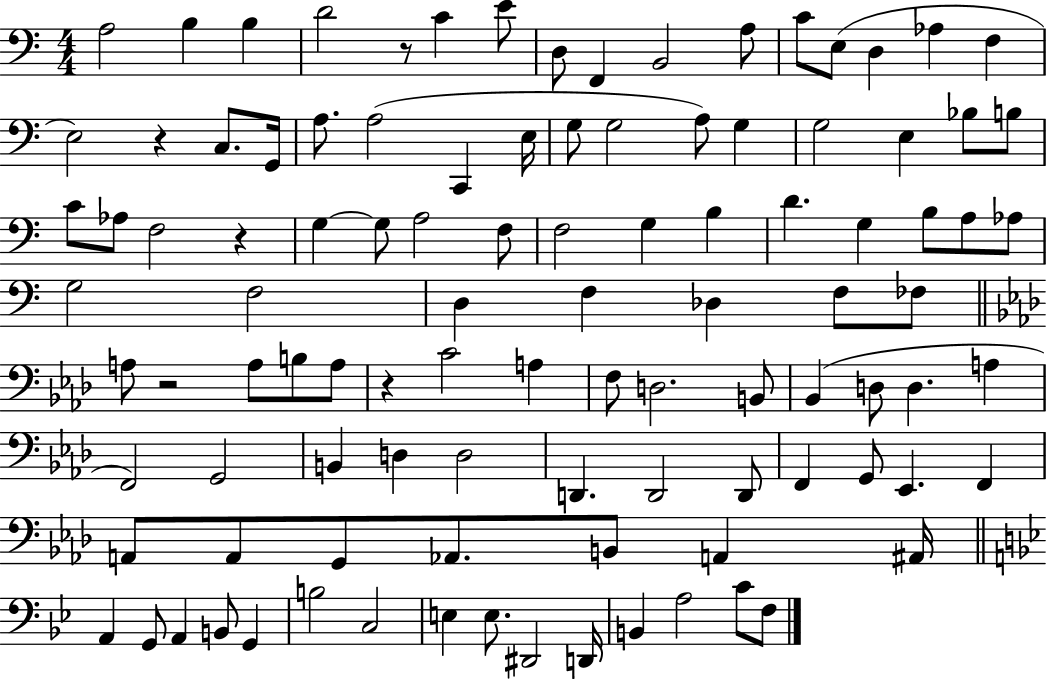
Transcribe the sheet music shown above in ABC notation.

X:1
T:
M:4/4
L:1/8
K:C clef=bass
A,4 B,2 B,2 | D4 z C2 E | D, F,,2 B,,4 A, | C (E, D,2 _A,2 F,2 |
E,4) z2 C,3/2 G,,/2 | A,3/2 (A,4 C,,2 E,/2 | G, G,4 A,) G,2 | G,4 E,2 _B, =B, |
C _A, F,4 z2 | G,2- G, A,4 F, | F,4 G,2 B,2 | D3 G,2 B, A, _A, |
G,4 F,4 | D,2 F,2 _D,2 F, _F, ||
K:Ab clef=bass
=A, z4 =A, =B, =A, | z2 C4 =A,2 | F, =D,6 =B,, | (B,,2 =D, =D,3 =A,2 |
F,,4) G,,4 | =B,,2 =D,2 =D,4 | =D,,3 =D,,4 =D,, | F,,2 G,, E,,3 F,,2 |
=A,, =A,, G,, _A,,3/2 =B,, =A,,2 ^A,,/2 ||
K:Bb clef=bass
A,,2 G,, A,,2 =B,, G,,2 | =B,4 C,4 | =E,2 =E,3/2 ^D,,4 =D,,/2 | =B,,2 A,4 C F, |]